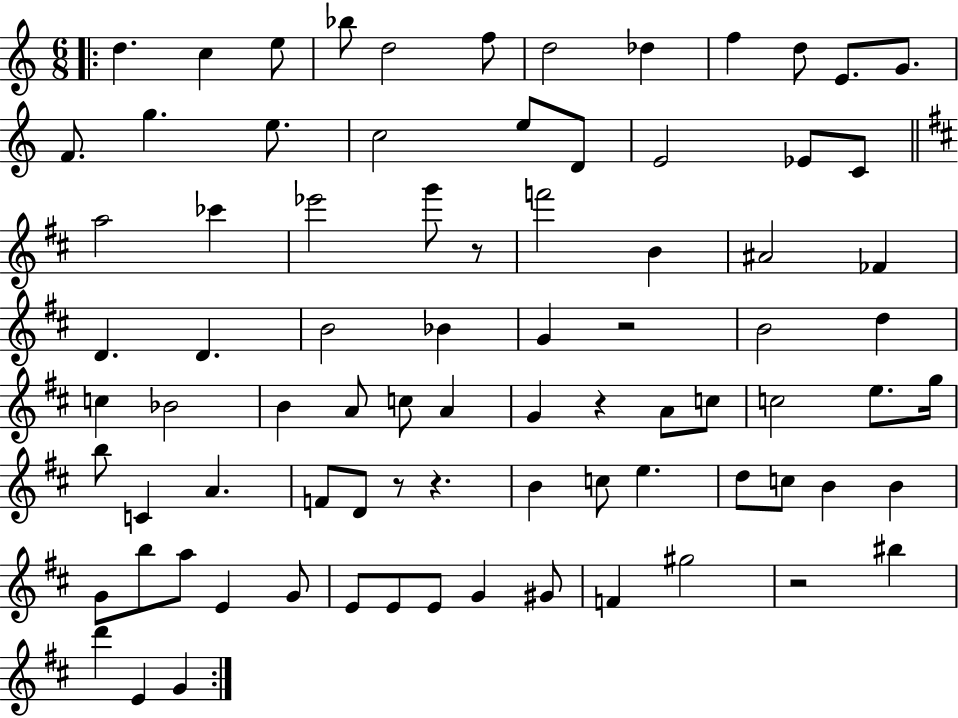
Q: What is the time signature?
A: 6/8